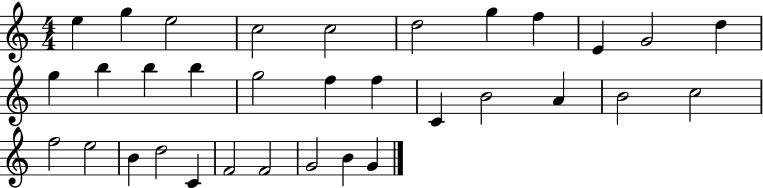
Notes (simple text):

E5/q G5/q E5/h C5/h C5/h D5/h G5/q F5/q E4/q G4/h D5/q G5/q B5/q B5/q B5/q G5/h F5/q F5/q C4/q B4/h A4/q B4/h C5/h F5/h E5/h B4/q D5/h C4/q F4/h F4/h G4/h B4/q G4/q